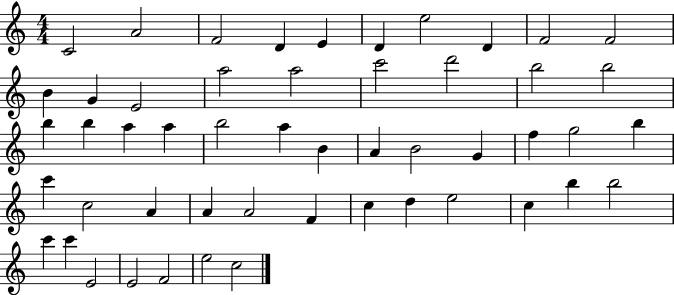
C4/h A4/h F4/h D4/q E4/q D4/q E5/h D4/q F4/h F4/h B4/q G4/q E4/h A5/h A5/h C6/h D6/h B5/h B5/h B5/q B5/q A5/q A5/q B5/h A5/q B4/q A4/q B4/h G4/q F5/q G5/h B5/q C6/q C5/h A4/q A4/q A4/h F4/q C5/q D5/q E5/h C5/q B5/q B5/h C6/q C6/q E4/h E4/h F4/h E5/h C5/h